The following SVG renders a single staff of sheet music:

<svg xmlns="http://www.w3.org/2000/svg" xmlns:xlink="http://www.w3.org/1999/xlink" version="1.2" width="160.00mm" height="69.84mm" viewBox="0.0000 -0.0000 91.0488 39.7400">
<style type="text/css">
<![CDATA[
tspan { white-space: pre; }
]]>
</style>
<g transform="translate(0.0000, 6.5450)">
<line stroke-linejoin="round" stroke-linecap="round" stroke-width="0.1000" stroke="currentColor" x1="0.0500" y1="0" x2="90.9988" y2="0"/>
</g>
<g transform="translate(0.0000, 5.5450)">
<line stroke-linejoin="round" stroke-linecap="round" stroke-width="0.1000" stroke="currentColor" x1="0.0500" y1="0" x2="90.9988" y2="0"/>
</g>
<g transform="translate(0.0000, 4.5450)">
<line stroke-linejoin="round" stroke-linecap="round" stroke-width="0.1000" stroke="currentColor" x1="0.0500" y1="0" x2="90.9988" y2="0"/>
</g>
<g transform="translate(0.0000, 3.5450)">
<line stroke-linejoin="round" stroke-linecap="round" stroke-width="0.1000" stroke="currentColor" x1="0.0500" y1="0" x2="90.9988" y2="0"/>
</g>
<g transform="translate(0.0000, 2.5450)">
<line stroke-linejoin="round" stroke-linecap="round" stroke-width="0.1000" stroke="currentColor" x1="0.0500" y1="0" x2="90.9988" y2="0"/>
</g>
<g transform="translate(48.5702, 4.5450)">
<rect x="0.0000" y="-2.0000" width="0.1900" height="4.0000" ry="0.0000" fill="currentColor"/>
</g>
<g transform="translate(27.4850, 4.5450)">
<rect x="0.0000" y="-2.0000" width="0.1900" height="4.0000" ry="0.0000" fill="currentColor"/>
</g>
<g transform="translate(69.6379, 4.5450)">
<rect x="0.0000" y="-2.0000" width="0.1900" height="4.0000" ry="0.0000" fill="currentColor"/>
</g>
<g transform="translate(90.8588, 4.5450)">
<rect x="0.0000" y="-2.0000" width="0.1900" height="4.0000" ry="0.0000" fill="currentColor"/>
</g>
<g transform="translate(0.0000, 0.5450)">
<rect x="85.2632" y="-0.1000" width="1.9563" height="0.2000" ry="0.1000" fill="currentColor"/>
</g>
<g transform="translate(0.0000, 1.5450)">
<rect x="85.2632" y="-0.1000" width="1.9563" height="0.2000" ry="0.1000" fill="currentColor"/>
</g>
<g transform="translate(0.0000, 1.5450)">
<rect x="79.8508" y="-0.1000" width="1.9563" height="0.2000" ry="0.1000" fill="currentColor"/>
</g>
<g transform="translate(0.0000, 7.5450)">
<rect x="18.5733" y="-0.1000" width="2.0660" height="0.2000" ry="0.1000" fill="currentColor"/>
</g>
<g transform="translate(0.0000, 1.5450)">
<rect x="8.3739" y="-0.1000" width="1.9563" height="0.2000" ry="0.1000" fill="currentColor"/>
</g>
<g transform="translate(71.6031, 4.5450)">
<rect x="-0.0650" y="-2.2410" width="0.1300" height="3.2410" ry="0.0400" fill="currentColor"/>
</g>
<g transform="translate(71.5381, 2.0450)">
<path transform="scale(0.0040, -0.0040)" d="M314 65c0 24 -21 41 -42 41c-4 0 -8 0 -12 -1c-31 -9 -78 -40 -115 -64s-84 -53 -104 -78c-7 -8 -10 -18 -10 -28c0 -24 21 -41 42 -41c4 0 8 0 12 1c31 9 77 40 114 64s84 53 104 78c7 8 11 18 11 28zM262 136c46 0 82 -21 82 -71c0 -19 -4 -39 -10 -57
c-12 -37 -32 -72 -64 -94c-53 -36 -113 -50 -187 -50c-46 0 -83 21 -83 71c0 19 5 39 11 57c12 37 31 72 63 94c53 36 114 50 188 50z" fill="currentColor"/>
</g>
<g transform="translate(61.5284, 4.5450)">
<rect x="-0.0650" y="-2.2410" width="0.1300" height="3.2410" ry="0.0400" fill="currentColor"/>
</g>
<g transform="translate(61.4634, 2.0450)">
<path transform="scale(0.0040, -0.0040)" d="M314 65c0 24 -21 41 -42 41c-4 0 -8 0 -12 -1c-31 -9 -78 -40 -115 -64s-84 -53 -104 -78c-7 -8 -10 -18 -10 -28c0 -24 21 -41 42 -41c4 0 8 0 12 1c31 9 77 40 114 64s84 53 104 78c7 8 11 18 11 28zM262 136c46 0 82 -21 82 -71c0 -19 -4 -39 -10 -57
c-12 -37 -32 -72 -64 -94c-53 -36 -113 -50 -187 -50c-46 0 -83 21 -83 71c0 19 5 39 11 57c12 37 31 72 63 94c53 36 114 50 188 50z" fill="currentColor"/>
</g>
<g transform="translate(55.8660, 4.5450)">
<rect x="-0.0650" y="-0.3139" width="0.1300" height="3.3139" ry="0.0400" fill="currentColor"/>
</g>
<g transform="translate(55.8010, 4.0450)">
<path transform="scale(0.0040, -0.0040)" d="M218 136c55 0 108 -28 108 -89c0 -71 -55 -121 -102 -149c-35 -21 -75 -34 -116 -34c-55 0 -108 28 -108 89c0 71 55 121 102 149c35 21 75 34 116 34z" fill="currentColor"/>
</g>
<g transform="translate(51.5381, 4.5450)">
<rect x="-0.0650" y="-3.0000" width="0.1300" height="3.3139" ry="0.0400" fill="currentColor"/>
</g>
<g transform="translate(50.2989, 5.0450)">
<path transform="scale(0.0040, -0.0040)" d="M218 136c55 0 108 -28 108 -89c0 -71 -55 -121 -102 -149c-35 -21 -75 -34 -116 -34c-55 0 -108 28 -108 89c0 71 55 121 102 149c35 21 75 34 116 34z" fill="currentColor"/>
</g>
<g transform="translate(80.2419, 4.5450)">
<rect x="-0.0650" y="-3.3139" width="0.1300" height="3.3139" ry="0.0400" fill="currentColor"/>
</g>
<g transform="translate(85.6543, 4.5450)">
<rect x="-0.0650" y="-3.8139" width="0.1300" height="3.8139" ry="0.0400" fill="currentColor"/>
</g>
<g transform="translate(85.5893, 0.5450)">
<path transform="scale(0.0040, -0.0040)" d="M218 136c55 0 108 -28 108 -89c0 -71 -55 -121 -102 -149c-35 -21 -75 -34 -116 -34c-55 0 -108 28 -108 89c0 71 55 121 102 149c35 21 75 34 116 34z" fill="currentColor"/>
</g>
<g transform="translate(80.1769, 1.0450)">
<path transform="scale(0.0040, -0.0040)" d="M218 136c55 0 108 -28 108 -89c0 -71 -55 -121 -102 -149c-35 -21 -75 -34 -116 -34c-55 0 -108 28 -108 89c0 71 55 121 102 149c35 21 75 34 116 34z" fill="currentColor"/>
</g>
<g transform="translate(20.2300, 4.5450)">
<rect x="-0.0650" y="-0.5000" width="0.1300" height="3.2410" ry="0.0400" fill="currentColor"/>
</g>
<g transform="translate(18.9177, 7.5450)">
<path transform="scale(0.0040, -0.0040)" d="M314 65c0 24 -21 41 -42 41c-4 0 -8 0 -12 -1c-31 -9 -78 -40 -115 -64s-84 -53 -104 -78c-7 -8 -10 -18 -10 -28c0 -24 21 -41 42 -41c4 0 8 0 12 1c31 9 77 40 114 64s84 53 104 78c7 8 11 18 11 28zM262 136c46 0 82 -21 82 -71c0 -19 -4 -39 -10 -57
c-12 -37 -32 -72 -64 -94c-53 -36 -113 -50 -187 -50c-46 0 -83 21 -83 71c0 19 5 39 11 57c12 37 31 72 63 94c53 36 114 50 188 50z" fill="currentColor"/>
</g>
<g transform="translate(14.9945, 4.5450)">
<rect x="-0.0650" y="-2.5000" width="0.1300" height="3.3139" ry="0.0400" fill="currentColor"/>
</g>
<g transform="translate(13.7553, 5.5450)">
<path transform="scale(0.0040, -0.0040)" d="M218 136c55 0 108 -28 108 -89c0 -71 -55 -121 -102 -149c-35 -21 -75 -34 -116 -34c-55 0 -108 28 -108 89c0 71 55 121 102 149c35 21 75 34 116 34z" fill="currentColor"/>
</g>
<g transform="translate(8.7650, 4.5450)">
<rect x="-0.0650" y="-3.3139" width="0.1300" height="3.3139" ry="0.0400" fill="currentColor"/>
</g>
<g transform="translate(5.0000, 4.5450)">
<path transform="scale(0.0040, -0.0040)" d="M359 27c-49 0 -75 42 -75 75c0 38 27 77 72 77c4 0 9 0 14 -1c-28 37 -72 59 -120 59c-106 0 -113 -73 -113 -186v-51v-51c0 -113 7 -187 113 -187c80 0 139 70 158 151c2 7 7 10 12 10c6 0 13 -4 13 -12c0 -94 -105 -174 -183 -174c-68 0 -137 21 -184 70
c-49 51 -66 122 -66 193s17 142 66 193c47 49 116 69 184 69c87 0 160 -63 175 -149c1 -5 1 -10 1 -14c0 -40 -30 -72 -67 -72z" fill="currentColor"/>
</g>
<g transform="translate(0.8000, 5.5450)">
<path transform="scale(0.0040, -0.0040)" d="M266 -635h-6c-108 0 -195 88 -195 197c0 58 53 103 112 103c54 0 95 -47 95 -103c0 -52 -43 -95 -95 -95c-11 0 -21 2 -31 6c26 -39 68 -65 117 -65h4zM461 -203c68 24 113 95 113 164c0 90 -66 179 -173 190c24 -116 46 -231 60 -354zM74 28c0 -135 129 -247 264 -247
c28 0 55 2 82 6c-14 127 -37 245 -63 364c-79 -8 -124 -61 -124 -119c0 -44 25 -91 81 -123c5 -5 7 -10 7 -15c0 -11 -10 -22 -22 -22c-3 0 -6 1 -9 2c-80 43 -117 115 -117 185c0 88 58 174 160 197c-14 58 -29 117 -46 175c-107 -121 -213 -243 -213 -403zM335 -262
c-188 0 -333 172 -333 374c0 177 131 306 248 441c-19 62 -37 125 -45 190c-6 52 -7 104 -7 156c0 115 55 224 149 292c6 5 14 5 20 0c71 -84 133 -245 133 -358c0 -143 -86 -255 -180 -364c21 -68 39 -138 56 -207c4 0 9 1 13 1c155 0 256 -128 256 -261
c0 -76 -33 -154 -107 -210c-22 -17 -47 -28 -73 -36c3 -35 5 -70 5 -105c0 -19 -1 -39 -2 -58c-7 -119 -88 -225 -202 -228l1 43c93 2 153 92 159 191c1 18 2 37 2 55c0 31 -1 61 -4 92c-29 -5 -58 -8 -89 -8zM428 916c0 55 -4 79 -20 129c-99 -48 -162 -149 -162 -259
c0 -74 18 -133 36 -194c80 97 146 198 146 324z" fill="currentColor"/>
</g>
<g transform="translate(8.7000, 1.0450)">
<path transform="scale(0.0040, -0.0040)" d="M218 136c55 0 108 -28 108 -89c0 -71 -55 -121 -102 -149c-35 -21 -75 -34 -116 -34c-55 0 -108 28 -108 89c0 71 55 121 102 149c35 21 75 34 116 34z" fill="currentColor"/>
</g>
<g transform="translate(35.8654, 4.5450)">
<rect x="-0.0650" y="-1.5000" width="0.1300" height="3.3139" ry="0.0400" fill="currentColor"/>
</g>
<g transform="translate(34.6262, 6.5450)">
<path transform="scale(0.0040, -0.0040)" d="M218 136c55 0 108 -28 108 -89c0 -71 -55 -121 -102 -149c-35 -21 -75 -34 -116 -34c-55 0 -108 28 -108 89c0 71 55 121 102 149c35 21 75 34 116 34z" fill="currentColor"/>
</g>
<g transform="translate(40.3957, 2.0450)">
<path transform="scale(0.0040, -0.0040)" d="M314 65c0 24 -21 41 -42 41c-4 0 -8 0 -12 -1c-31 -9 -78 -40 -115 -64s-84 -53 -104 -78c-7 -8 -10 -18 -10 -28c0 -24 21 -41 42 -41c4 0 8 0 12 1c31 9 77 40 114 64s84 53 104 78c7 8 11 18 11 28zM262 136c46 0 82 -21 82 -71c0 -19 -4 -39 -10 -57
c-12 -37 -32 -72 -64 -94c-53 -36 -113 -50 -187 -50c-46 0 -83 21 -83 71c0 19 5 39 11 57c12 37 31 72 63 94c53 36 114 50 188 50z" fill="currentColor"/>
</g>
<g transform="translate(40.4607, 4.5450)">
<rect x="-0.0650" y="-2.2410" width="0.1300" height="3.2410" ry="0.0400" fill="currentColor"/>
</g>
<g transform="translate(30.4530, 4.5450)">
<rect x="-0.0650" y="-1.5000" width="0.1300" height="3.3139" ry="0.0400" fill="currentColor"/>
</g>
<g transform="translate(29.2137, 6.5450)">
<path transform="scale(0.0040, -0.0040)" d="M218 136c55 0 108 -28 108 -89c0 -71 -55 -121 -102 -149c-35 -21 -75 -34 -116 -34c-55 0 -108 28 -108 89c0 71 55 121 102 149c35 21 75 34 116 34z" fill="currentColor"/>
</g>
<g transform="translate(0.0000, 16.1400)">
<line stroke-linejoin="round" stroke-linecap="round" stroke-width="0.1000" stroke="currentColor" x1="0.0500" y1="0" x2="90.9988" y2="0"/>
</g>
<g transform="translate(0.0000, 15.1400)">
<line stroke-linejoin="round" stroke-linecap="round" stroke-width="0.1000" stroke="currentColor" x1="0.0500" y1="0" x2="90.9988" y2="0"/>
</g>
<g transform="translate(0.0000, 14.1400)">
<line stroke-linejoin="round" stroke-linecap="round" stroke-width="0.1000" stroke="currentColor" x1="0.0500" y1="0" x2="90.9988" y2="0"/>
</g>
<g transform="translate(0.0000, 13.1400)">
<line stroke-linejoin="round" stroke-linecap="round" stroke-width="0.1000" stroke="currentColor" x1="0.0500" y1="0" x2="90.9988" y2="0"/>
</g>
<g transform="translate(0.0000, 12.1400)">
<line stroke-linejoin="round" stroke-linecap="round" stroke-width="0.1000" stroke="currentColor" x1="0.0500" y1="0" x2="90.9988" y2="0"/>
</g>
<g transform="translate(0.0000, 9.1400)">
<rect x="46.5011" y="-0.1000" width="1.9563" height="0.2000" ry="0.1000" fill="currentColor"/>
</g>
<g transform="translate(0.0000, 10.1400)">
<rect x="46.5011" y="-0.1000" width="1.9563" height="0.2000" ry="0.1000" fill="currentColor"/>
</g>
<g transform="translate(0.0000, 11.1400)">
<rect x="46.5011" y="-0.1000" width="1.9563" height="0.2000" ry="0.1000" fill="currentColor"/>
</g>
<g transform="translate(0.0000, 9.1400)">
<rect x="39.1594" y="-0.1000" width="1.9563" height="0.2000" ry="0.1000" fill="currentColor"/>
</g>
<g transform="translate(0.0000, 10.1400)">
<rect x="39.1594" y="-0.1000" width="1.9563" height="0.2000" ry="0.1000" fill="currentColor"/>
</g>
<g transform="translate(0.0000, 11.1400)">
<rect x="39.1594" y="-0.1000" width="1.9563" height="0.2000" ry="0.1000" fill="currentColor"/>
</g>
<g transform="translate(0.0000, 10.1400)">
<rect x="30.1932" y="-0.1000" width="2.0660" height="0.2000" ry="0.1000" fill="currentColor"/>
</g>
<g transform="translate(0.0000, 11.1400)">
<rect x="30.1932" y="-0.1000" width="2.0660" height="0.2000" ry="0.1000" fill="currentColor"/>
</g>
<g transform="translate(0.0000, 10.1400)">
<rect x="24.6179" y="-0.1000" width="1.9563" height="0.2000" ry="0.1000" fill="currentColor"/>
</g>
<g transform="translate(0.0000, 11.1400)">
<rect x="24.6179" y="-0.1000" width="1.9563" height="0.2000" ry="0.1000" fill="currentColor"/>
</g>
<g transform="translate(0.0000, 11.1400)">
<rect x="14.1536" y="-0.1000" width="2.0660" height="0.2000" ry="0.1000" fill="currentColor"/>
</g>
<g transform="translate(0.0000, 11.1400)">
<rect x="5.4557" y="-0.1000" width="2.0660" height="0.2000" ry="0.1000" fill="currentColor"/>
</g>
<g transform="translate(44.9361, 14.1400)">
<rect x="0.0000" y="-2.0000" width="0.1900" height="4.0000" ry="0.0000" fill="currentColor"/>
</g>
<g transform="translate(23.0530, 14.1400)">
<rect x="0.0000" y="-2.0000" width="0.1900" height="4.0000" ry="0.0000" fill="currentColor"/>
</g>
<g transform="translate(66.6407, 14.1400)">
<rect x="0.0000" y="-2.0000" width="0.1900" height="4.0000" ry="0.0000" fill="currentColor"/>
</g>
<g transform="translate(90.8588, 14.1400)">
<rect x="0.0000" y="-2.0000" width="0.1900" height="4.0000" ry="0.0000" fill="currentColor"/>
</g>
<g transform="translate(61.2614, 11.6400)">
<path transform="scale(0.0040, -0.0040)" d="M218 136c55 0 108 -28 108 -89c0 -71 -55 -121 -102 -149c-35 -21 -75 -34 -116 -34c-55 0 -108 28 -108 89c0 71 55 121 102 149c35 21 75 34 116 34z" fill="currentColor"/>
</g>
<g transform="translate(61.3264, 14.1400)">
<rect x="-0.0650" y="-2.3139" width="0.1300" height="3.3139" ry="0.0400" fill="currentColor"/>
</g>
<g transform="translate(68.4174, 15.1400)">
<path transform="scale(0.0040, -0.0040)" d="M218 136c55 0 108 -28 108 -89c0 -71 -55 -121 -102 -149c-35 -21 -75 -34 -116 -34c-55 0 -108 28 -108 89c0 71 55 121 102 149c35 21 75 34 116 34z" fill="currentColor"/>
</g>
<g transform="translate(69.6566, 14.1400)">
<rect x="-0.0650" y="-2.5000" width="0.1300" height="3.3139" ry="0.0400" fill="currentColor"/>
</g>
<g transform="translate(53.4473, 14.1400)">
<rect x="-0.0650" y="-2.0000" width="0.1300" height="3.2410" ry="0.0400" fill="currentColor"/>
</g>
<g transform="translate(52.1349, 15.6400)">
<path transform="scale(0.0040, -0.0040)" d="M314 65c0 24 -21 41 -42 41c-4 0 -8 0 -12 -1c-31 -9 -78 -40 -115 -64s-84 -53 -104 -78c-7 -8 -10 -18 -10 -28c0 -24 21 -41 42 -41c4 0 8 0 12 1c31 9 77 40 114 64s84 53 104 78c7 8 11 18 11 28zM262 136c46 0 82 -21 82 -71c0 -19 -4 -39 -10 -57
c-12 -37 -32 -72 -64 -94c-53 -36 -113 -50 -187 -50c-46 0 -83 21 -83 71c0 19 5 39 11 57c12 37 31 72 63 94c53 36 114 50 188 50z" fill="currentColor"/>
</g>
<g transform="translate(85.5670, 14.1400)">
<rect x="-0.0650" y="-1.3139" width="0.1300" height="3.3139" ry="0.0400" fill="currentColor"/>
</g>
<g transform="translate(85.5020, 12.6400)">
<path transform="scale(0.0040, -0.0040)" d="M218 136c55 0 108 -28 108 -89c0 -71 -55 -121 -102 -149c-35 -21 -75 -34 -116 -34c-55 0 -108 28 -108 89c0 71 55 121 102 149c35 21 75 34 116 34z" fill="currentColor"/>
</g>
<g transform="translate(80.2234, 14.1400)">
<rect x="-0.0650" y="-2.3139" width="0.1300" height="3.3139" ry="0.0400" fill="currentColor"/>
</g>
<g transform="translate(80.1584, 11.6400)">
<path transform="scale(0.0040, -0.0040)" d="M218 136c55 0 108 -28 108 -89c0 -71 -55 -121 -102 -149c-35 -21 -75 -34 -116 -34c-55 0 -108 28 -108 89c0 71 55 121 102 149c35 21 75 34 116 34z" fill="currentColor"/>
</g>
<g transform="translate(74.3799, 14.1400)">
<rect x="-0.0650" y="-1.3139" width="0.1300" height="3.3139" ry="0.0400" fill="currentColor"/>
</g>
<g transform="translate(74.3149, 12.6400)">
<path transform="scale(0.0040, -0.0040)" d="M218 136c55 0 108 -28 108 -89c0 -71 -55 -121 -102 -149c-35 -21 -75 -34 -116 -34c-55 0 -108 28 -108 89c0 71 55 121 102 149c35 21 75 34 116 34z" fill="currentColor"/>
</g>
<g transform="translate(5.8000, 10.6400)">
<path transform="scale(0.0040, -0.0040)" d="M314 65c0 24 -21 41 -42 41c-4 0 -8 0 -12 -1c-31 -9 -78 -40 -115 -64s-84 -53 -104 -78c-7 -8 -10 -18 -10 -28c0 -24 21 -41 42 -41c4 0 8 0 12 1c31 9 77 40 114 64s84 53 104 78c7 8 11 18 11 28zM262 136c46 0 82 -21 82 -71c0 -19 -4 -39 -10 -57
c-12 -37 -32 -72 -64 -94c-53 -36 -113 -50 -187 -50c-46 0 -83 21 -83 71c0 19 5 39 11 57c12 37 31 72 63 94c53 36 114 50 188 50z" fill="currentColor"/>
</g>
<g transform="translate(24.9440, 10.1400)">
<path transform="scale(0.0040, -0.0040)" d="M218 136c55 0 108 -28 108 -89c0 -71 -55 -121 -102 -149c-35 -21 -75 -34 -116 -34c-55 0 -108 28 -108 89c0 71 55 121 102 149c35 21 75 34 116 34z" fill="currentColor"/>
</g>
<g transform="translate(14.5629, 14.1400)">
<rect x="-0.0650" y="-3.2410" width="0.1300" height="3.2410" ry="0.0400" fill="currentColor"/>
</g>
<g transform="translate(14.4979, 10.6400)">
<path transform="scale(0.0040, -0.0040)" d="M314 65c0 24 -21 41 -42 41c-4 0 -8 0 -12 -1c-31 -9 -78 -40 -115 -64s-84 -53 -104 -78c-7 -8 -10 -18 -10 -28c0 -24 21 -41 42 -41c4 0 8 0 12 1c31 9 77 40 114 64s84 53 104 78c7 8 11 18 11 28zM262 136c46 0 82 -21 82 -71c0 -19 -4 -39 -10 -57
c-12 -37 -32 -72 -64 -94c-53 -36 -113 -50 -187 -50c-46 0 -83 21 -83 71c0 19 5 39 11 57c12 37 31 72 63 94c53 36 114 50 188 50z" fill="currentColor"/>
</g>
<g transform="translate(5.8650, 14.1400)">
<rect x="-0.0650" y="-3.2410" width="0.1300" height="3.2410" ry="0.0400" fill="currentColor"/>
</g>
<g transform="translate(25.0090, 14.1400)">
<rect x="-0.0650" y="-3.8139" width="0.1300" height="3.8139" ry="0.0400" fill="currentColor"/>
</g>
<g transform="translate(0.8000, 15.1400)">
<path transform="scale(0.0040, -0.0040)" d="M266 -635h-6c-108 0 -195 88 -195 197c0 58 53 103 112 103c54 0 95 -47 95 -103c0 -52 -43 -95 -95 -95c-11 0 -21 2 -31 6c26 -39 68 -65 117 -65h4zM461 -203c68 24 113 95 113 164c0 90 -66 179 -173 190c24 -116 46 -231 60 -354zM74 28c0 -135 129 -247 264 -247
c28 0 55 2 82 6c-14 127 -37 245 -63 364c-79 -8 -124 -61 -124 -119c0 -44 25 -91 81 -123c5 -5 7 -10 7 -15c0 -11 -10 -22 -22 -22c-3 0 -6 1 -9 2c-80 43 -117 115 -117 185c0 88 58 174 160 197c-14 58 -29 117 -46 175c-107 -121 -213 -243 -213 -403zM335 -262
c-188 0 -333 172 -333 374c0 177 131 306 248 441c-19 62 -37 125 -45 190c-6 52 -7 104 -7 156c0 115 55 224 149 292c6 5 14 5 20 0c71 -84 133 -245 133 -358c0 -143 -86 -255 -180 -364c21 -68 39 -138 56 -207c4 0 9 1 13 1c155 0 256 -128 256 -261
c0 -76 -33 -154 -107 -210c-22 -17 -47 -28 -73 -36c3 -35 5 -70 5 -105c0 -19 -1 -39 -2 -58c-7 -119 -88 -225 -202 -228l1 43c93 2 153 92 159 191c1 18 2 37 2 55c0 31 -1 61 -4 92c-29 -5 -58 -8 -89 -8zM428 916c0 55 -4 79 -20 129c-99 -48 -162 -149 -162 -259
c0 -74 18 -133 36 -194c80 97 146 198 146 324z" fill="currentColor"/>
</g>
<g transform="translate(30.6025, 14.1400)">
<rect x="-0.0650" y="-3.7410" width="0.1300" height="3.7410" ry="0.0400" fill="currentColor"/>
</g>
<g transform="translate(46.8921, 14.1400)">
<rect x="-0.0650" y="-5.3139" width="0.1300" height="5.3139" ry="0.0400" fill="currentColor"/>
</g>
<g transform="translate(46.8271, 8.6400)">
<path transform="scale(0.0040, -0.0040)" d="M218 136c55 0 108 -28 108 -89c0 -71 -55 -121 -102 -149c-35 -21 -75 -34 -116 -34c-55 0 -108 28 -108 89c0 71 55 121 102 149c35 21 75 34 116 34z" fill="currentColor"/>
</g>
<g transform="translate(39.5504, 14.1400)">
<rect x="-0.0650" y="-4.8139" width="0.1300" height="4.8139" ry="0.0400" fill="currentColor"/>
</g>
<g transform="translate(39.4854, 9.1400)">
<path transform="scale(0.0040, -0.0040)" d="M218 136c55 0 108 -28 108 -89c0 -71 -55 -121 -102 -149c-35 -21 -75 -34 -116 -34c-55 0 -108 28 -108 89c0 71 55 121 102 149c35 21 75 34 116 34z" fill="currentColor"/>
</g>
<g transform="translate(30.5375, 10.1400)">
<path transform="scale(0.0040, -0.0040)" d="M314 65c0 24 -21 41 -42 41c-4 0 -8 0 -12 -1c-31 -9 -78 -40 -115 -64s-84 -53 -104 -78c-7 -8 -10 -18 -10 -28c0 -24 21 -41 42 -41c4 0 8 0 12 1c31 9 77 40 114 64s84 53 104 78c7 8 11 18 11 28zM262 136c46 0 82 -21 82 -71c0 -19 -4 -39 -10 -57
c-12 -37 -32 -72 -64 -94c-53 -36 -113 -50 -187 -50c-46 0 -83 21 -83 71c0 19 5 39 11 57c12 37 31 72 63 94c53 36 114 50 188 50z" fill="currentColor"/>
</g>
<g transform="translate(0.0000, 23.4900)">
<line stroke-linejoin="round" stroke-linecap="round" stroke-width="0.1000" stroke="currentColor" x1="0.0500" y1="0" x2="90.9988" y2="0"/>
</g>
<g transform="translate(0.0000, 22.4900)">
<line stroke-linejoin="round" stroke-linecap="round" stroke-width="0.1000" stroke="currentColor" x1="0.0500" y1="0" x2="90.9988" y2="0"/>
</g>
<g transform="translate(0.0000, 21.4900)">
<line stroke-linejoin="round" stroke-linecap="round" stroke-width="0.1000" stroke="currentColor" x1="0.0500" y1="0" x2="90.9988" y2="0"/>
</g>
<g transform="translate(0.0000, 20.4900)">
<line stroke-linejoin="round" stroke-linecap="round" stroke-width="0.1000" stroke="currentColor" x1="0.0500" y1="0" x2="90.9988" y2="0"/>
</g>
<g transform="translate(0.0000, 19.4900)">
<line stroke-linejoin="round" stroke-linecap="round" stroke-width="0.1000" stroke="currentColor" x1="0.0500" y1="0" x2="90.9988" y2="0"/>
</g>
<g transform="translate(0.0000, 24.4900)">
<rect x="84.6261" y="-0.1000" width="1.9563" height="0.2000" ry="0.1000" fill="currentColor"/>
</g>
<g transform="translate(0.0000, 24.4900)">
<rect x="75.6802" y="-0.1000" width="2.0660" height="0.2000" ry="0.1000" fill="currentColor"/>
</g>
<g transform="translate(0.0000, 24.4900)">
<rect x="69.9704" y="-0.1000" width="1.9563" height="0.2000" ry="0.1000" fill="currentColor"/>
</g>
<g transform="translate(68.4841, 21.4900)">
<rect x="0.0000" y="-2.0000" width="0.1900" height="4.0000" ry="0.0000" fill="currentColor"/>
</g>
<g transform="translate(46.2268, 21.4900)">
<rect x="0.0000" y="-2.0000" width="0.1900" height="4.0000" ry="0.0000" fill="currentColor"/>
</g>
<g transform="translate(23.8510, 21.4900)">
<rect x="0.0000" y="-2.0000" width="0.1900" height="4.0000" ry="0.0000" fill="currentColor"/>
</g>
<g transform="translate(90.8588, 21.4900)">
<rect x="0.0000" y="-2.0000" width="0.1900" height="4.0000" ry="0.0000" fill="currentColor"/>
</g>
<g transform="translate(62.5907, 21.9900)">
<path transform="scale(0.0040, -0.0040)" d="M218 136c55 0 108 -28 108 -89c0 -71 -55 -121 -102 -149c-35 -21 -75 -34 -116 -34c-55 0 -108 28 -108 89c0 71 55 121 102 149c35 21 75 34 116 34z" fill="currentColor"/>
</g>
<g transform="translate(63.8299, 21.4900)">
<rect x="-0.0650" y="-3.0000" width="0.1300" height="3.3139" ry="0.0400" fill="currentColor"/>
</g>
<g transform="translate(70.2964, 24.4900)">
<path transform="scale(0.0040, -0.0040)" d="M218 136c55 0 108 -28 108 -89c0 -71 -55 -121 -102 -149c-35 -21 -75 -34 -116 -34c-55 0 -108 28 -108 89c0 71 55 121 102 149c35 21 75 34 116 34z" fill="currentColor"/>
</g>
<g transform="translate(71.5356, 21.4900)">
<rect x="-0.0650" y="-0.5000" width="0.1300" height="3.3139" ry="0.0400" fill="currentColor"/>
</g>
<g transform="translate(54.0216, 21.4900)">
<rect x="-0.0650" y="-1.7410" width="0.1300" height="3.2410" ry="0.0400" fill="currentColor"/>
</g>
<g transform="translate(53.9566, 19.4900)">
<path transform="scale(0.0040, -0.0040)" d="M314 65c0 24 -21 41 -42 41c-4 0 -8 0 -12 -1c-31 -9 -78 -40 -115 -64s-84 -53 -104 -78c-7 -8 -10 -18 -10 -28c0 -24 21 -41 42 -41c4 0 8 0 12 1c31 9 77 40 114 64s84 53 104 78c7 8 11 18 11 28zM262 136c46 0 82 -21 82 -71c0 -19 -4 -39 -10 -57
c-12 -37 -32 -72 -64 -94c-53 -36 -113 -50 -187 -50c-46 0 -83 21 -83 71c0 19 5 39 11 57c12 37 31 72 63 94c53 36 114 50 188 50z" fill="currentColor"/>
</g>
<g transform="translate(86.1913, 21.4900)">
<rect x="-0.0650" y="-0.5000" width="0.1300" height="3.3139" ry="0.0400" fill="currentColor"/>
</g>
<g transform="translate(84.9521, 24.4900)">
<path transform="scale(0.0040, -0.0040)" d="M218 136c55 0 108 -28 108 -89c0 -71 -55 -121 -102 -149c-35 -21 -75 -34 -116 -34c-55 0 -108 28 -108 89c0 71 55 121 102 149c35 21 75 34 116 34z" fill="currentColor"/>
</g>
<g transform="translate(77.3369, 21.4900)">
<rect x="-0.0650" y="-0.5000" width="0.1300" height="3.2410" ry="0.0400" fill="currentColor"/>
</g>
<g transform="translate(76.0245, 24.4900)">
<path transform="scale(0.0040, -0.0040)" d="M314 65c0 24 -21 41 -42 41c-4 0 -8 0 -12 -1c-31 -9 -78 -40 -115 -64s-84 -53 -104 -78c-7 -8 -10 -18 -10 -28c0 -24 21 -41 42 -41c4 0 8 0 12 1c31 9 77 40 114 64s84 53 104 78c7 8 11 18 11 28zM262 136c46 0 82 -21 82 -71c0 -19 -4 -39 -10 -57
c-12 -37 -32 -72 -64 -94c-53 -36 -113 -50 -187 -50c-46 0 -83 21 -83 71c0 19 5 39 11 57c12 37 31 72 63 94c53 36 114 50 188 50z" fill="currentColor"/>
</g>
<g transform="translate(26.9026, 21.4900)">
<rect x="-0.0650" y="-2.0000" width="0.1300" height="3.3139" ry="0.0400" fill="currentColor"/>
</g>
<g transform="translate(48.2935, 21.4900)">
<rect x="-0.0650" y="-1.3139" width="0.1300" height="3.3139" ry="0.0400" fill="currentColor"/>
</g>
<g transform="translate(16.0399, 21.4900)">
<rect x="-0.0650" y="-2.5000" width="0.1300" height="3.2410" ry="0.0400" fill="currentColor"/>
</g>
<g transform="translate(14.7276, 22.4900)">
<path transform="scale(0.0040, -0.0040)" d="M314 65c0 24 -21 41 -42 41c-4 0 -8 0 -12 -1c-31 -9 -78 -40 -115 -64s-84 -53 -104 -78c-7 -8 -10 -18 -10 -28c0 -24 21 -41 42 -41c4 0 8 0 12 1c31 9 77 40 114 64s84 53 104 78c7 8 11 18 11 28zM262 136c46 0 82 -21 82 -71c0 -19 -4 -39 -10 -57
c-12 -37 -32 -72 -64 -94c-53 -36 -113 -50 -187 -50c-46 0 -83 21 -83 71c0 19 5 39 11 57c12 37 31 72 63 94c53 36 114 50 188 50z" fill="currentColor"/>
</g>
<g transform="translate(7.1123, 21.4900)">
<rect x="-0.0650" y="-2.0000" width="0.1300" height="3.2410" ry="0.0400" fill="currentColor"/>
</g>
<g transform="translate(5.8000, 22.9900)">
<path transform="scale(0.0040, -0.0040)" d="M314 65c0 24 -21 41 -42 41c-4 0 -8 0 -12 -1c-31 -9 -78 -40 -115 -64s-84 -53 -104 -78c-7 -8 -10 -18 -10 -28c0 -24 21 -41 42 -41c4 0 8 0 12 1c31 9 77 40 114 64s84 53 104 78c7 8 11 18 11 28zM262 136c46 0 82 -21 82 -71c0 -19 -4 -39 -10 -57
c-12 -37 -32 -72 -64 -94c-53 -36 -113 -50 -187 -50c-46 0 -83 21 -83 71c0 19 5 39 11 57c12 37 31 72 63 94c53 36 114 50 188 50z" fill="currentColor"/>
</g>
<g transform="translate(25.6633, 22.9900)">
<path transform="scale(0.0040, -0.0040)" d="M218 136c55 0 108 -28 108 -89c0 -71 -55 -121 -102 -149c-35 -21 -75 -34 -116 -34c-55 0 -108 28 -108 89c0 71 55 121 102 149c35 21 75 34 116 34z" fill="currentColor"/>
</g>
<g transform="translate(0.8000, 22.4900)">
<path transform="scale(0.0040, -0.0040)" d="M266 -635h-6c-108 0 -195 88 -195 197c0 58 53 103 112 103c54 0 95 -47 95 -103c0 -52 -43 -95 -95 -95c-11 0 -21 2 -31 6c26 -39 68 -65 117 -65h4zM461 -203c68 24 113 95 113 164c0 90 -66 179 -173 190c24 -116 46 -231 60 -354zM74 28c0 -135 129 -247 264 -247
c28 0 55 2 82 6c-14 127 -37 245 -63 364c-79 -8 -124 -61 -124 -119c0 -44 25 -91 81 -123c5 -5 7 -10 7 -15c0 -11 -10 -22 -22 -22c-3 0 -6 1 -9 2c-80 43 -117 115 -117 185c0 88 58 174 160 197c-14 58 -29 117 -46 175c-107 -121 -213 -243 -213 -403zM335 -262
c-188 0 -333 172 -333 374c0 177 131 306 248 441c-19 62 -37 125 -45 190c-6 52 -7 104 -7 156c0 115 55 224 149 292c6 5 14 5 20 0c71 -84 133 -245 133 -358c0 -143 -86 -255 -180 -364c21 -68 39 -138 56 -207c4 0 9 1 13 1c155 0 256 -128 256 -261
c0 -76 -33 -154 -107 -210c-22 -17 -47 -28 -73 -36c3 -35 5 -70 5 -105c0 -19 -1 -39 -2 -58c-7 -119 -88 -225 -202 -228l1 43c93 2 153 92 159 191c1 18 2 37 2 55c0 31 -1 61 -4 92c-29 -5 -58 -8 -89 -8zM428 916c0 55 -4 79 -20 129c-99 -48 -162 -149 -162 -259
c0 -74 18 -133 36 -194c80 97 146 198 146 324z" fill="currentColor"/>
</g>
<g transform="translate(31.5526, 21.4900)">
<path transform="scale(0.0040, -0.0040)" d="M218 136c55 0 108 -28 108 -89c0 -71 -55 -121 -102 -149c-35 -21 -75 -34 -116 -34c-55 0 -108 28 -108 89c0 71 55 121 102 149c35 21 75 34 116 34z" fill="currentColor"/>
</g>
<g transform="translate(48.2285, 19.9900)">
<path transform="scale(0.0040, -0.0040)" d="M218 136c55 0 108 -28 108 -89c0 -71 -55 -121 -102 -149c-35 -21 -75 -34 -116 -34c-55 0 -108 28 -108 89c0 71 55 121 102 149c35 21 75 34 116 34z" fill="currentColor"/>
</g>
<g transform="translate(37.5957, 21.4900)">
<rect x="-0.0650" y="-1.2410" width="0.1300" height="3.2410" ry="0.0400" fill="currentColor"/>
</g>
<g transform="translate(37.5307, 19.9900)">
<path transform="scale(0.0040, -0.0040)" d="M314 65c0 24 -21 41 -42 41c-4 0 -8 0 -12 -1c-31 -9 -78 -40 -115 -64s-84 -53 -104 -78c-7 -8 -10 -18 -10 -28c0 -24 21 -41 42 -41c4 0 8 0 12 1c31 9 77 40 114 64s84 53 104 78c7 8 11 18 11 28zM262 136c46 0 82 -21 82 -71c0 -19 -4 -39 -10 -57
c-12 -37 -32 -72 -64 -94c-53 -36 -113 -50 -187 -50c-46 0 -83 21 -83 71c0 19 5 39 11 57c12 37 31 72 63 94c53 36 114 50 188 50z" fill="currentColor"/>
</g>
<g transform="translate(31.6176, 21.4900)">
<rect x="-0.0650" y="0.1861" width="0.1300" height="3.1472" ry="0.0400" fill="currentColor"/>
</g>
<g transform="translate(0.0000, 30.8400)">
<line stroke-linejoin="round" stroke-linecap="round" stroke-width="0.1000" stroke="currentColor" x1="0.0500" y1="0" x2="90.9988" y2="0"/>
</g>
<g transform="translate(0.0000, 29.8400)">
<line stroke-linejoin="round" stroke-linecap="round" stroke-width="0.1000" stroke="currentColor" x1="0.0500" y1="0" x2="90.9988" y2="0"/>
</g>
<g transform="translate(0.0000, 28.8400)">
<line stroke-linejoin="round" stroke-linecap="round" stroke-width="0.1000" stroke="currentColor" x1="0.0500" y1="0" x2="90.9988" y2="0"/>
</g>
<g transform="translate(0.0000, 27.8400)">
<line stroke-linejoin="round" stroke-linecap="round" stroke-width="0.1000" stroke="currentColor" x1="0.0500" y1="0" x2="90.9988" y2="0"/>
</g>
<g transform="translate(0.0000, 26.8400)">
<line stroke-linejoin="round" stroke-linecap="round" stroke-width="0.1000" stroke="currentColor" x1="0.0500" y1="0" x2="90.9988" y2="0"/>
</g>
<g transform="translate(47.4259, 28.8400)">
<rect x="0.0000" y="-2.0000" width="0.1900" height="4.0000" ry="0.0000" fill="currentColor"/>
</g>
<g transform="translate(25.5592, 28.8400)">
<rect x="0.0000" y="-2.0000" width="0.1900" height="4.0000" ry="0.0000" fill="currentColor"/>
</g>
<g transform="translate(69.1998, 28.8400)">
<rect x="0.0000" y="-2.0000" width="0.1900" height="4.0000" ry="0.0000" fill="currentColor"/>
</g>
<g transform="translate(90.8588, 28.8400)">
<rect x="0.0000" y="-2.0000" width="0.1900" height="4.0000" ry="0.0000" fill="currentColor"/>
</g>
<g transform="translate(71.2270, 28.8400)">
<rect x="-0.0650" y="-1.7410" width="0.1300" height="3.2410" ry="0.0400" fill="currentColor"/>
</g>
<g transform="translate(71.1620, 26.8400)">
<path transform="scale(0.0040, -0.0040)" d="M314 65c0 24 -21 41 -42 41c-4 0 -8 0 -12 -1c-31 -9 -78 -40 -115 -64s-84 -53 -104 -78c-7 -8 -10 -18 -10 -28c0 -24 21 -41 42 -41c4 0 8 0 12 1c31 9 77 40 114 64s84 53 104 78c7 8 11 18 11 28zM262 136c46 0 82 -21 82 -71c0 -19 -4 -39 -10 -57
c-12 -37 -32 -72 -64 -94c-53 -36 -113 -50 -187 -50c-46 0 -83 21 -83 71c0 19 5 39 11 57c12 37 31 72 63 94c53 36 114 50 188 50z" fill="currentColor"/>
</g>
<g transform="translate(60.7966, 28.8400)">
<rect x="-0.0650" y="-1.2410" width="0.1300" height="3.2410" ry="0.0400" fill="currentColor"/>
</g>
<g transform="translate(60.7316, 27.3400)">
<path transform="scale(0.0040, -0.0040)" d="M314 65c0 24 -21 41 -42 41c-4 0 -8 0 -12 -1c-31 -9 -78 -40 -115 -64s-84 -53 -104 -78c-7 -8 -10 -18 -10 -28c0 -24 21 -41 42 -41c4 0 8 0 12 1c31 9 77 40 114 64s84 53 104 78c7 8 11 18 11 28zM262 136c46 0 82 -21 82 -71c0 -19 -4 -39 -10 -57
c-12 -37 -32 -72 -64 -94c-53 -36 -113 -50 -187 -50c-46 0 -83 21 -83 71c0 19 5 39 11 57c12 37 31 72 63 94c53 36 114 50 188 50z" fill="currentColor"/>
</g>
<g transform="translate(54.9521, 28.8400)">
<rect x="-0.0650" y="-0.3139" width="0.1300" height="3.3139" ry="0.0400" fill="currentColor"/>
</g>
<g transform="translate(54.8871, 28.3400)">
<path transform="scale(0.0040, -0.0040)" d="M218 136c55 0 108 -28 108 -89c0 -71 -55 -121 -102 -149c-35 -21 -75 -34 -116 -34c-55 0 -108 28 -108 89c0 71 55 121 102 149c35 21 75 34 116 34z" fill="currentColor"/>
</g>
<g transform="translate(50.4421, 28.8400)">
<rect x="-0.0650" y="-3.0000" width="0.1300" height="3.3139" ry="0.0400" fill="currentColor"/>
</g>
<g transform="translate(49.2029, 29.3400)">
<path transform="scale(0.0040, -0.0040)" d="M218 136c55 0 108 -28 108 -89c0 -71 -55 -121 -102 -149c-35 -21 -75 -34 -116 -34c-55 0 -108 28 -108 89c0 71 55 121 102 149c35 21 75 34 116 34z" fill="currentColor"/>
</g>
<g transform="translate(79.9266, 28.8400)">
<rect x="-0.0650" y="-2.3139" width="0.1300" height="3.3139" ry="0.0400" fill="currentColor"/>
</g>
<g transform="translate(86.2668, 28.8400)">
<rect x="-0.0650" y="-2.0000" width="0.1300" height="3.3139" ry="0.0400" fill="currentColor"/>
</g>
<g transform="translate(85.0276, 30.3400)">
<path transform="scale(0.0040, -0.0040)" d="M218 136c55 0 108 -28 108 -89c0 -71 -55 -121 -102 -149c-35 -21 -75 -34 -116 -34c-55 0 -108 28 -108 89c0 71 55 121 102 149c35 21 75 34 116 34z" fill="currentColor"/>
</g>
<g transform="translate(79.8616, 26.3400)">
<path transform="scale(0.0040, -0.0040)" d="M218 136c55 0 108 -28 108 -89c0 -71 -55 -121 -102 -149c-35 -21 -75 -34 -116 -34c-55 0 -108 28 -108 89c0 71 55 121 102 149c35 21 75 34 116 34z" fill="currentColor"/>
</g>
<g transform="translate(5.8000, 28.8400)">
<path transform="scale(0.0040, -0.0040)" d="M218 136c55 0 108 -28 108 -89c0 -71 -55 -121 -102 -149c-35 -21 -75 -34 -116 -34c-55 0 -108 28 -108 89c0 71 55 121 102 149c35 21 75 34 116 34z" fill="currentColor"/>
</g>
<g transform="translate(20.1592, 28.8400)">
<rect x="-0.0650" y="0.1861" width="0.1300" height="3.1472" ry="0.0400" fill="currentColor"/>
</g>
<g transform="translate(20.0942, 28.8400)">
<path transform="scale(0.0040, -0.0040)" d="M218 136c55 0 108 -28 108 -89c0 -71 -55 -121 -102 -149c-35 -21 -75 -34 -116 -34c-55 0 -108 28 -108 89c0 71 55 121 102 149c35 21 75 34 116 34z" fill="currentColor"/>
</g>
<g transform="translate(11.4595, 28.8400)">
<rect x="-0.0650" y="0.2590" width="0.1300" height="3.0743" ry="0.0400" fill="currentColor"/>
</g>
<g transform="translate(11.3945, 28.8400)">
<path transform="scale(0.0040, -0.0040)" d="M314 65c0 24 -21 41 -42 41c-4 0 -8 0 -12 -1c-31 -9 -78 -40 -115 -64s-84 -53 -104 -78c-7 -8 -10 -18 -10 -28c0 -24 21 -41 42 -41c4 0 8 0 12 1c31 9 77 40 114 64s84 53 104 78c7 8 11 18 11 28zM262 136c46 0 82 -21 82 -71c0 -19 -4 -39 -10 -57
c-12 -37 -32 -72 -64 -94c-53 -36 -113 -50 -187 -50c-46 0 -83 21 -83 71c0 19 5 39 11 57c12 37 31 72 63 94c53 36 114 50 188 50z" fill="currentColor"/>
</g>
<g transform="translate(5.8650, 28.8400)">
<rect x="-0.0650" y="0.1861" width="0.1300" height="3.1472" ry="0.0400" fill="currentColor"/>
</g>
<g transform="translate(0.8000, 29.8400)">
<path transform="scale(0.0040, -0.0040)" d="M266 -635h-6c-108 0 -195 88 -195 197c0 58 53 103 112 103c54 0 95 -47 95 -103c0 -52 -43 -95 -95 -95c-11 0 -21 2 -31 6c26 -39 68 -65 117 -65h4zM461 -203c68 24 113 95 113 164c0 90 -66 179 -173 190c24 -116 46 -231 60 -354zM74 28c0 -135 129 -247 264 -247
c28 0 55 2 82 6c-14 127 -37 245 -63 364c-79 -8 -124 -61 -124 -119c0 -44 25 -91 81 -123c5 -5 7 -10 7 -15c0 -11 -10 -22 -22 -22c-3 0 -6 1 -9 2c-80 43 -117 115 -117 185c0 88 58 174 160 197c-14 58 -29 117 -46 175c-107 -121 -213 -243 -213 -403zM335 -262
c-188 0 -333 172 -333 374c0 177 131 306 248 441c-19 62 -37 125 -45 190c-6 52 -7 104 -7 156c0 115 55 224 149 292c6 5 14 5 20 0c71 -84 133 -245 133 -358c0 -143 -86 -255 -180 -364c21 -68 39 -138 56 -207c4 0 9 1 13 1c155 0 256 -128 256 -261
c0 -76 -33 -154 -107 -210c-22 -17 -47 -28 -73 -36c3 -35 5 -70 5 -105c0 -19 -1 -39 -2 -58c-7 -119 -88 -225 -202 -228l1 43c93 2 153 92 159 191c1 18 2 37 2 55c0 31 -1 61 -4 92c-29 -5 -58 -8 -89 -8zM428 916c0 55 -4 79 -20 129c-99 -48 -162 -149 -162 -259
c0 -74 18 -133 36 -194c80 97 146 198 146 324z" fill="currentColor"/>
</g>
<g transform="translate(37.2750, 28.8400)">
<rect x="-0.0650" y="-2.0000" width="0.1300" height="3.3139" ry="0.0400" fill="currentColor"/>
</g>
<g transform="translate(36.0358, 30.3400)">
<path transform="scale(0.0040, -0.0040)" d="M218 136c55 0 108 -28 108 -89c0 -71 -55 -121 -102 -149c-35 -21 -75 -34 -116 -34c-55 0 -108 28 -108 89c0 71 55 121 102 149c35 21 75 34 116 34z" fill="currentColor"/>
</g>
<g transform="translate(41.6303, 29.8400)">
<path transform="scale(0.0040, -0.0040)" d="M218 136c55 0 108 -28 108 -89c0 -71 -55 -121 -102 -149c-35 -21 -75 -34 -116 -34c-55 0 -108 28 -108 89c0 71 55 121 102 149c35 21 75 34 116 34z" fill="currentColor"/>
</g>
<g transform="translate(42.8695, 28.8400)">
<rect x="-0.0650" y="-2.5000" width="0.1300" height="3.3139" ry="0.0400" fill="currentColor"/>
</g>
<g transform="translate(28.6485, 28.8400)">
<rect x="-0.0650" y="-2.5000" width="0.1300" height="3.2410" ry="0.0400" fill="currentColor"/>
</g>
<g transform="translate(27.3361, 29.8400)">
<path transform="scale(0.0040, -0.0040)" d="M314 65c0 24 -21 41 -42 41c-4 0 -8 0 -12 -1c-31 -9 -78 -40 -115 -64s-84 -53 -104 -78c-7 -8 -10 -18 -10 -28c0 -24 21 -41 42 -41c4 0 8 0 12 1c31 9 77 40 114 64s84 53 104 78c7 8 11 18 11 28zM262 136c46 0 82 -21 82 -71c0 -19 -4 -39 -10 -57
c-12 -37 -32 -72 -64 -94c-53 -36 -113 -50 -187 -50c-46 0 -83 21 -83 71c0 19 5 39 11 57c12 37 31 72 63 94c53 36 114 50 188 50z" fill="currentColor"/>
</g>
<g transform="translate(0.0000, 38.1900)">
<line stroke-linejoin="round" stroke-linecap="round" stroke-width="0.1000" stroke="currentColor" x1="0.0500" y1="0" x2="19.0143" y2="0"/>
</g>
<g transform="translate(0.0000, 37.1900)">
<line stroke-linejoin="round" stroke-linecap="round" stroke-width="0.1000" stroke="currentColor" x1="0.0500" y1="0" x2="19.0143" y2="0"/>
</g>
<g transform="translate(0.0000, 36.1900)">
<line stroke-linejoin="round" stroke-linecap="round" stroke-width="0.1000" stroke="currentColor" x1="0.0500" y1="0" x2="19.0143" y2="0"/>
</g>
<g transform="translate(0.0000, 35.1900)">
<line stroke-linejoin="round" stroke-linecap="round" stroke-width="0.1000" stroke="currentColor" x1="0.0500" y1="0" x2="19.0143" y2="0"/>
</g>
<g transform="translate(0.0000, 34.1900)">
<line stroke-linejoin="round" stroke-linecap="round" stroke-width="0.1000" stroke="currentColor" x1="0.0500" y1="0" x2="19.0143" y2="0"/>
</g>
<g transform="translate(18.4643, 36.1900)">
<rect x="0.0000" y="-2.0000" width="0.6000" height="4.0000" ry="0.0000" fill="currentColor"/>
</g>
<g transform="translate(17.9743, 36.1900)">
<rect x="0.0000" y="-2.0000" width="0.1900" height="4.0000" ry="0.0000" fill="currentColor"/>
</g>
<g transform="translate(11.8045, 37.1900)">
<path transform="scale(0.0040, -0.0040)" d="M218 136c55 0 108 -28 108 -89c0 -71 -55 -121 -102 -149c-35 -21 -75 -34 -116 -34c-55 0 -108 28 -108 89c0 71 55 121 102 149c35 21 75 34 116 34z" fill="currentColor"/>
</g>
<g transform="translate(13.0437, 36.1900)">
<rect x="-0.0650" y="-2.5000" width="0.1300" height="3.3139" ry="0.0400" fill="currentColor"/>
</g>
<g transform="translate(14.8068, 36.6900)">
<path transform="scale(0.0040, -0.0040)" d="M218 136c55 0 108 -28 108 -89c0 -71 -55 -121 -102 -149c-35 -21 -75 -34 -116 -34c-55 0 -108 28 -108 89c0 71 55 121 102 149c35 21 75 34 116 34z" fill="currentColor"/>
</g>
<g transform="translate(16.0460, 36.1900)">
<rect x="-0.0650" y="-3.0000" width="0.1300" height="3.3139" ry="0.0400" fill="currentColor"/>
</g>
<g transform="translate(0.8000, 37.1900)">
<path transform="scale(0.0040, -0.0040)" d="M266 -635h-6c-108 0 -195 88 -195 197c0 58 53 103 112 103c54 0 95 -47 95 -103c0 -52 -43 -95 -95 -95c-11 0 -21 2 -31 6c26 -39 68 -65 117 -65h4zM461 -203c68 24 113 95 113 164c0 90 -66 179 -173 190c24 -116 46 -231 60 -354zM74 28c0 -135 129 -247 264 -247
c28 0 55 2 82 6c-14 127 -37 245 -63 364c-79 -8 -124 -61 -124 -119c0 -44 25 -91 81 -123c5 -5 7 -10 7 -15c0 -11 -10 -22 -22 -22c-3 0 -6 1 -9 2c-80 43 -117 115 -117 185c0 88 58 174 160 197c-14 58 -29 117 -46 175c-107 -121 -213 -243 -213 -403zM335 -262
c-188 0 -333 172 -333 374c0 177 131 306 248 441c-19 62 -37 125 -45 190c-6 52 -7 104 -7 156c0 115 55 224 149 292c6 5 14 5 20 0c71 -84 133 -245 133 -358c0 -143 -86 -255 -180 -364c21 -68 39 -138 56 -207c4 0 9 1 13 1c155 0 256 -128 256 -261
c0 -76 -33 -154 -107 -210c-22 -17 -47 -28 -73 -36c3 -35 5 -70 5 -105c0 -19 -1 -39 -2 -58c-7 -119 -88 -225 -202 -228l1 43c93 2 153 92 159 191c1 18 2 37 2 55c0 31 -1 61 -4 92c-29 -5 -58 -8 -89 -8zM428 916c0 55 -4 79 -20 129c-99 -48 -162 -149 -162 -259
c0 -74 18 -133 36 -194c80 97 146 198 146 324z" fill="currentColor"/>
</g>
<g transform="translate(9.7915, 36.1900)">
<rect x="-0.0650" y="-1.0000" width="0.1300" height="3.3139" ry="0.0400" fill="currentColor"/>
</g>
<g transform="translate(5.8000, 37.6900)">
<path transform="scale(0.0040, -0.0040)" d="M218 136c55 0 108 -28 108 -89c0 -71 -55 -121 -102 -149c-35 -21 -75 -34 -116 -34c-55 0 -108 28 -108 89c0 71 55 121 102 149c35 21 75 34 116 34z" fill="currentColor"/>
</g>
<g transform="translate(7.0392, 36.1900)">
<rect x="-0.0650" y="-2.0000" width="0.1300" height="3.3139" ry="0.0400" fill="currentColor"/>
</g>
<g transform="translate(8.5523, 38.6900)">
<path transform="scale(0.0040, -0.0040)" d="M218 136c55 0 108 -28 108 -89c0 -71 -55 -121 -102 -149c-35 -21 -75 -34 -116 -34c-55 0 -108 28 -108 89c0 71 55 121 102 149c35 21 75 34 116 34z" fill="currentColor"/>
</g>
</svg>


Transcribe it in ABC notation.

X:1
T:
M:C
L:1/8
K:C
b2 G2 C4 | E2 E2 g4 | A2 c2 g4 | g4 b2 c'2 |
b4 b4 | c'2 c'4 e'2 | f'2 F4 g2 | G2 e2 g2 e2 |
F4 G4 | F2 B2 e4 | e2 f4 A2 | C2 C4 C2 |
B2 B4 B2 | G4 F2 G2 | A2 c2 e4 | f4 g2 F2 |
F2 D2 G2 A2 |]